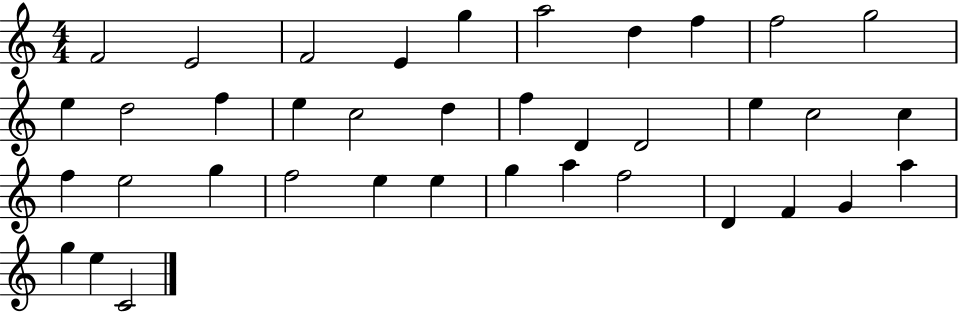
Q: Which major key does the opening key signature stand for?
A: C major